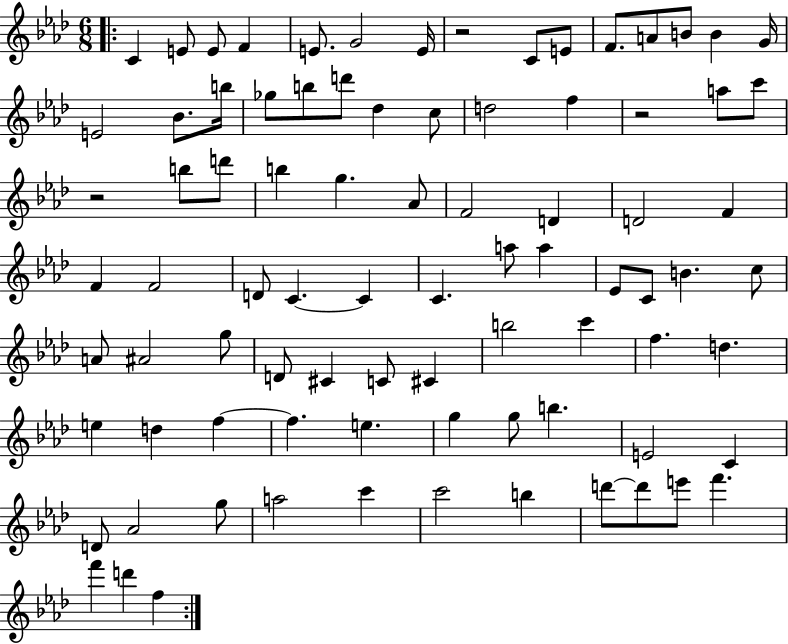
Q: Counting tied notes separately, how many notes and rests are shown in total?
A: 85